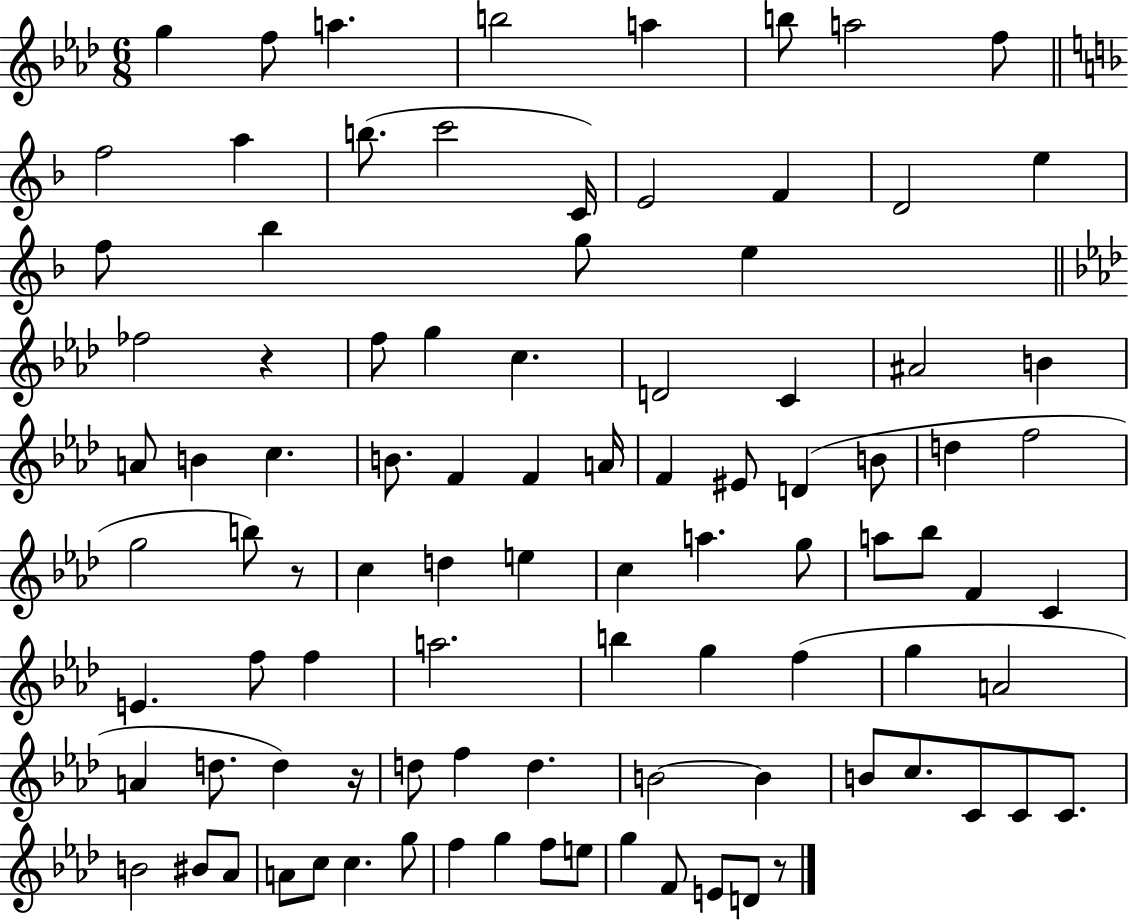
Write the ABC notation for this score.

X:1
T:
M:6/8
L:1/8
K:Ab
g2 f =a3 | =b4 =a2 | =b =a4 f ||
K:Dm
f4 a2 | (=b3/2 c'4 C/2) | E4 F2 | D4 e2 |
f b2 g e2 ||
K:Ab
_f4 z2 | f g2 c3 | =D4 C2 | ^A4 =B2 |
=A =B2 c3 | =B3/2 F2 F2 =A/2 | F2 ^E (=D2 =B | =d2 f4 |
g4 =b) z | c2 =d2 =e2 | c2 =a3 g | =a b F2 C2 |
=E3 f f2 | =a6 | =b2 g2 (f2 | g2 =A4 |
=A2 =d3/2 =d2) z/2 | =d f2 =d3 | =B4- =B2 | =B c3/2 C C C3/2 |
=B4 ^B A | =A c c3 g | f2 g2 f =e | g2 F =E =D z |]